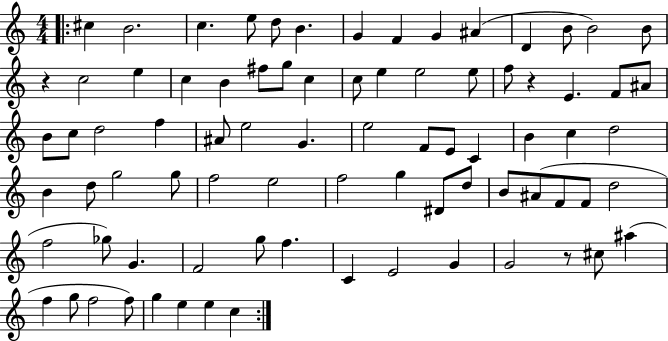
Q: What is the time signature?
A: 4/4